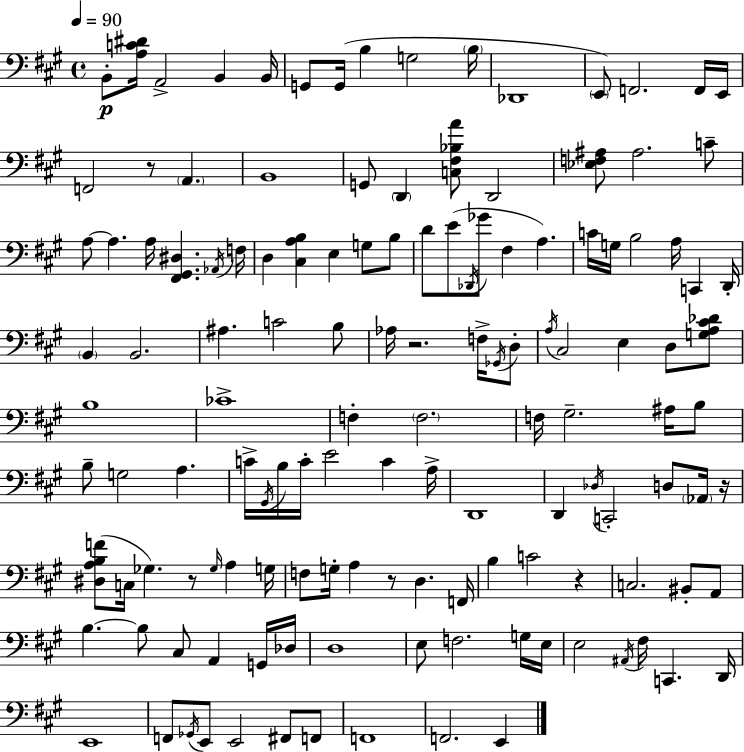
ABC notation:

X:1
T:
M:C
L:1/8
Q:1/4=90
K:A clef=bass
!p!.B,, [A,=C^D]/2 !accent!A,,4 B,,2 B,,/2 | =G,, (=G,,/2 B,2 =G,4 B,/2 | _D,,8 | E,,) =F,,6 =F,,/2 E,,/2 |
=F,,4 z A,,3 | B,,8 | =G,, D,,2 [=C,F,_B,A] D,,4 | [_E,=F,^A,] ^A,6 !tenuto!=C |
A,- A,3 A,/2 [F,,G,,^D,]3 {/_A,,/2} =F,/2 | D,2 [C,A,B,]2 E,2 =G, B, | D (E {/_D,,/2} _G F,2 A,3) | =C/2 =G,/2 B,4 A,/2 =C,,2 .D,,/2 |
B,,2 B,,6 | ^A,3 =C4 B, | _A,/2 z6 !accent!=F,/2 {/_G,,/2} .D, | {/A,/2} C,4 E,2 D, [=G,A,C_D] |
B,8 | !accent!_C8 | .=F,2 =F,6 | =F,/2 !tenuto!G,6 ^A,/2 B, |
!tenuto!B, =G,4 A,3 | !accent!=C/2 {/G,,/2} B,/2 .=C/2 E4 =C2 !accent!A,/2 | D,,8 | D,,2 {/_D,/2} .=C,,4 =D, _A,,/2 z/2 |
([^D,A,B,=F] =C,/2 _G,3) z {_G,/2} A,2 =G,/2 | =F, .=G,/2 A,2 z D,3 =F,,/2 | B,2 =C4 z2 | =C,6 .^B,, A,, |
B,3- B, C, A,,2 =G,,/2 _D,/2 | D,8 | E, =F,6 =G,/2 E,/2 | E,4 {/^A,,/2} F,/2 =C,,3 D,,/2 |
E,,8 | =F,, {/_G,,/2} E,, E,,4 ^F,, =F,, | =F,,8 | =F,,6 E,,2 |]